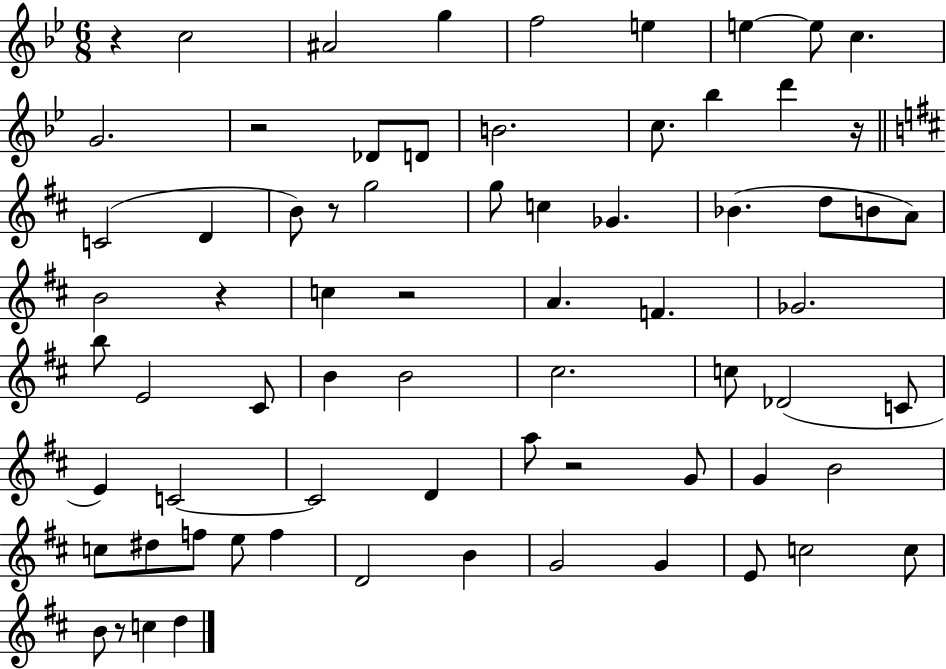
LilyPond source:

{
  \clef treble
  \numericTimeSignature
  \time 6/8
  \key bes \major
  r4 c''2 | ais'2 g''4 | f''2 e''4 | e''4~ e''8 c''4. | \break g'2. | r2 des'8 d'8 | b'2. | c''8. bes''4 d'''4 r16 | \break \bar "||" \break \key d \major c'2( d'4 | b'8) r8 g''2 | g''8 c''4 ges'4. | bes'4.( d''8 b'8 a'8) | \break b'2 r4 | c''4 r2 | a'4. f'4. | ges'2. | \break b''8 e'2 cis'8 | b'4 b'2 | cis''2. | c''8 des'2( c'8 | \break e'4) c'2~ | c'2 d'4 | a''8 r2 g'8 | g'4 b'2 | \break c''8 dis''8 f''8 e''8 f''4 | d'2 b'4 | g'2 g'4 | e'8 c''2 c''8 | \break b'8 r8 c''4 d''4 | \bar "|."
}